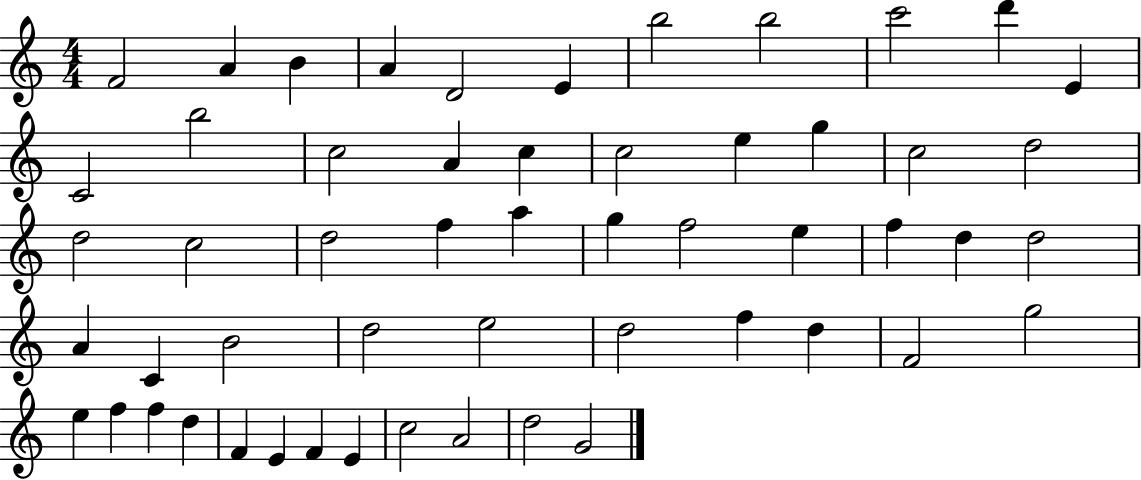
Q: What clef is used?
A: treble